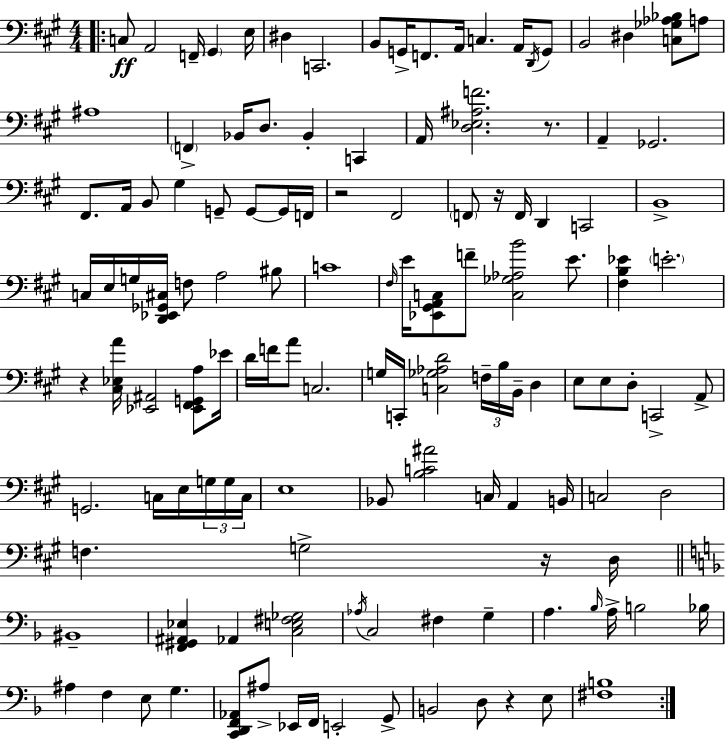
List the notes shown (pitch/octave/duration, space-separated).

C3/e A2/h F2/s G#2/q E3/s D#3/q C2/h. B2/e G2/s F2/e. A2/s C3/q. A2/s {D2/s} G2/e B2/h D#3/q [C3,Gb3,Ab3,Bb3]/e A3/e A#3/w F2/q Bb2/s D3/e. Bb2/q C2/q A2/s [D3,Eb3,A#3,F4]/h. R/e. A2/q Gb2/h. F#2/e. A2/s B2/e G#3/q G2/e G2/e G2/s F2/s R/h F#2/h F2/e R/s F2/s D2/q C2/h B2/w C3/s E3/s G3/s [D2,Eb2,Gb2,C#3]/s F3/e A3/h B#3/e C4/w {F#3/s} E4/s [Eb2,G#2,A2,C3]/e F4/e [C3,Gb3,Ab3,B4]/h E4/e. [F#3,B3,Eb4]/q E4/h. R/q [C#3,Eb3,A4]/s [Eb2,A#2]/h [Eb2,F#2,G2,A3]/e Eb4/s D4/s F4/s A4/e C3/h. G3/s C2/s [C3,Gb3,Ab3,D4]/h 3(F3/s B3/s B2/s) D3/q E3/e E3/e D3/e C2/h A2/e G2/h. C3/s E3/s 3(G3/s G3/s C3/s) E3/w Bb2/e [B3,C4,A#4]/h C3/s A2/q B2/s C3/h D3/h F3/q. G3/h R/s D3/s B#2/w [F2,G#2,A#2,Eb3]/q Ab2/q [C3,E3,F#3,Gb3]/h {Ab3/s} C3/h F#3/q G3/q A3/q. {Bb3/s} A3/s B3/h Bb3/s A#3/q F3/q E3/e G3/q. [C2,D2,F2,Ab2]/e A#3/e Eb2/s F2/s E2/h G2/e B2/h D3/e R/q E3/e [F#3,B3]/w